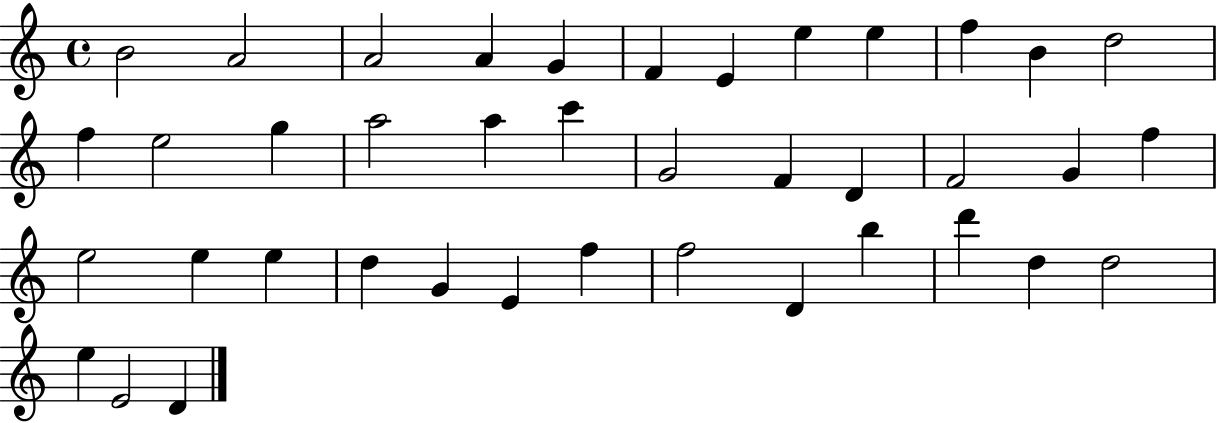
B4/h A4/h A4/h A4/q G4/q F4/q E4/q E5/q E5/q F5/q B4/q D5/h F5/q E5/h G5/q A5/h A5/q C6/q G4/h F4/q D4/q F4/h G4/q F5/q E5/h E5/q E5/q D5/q G4/q E4/q F5/q F5/h D4/q B5/q D6/q D5/q D5/h E5/q E4/h D4/q